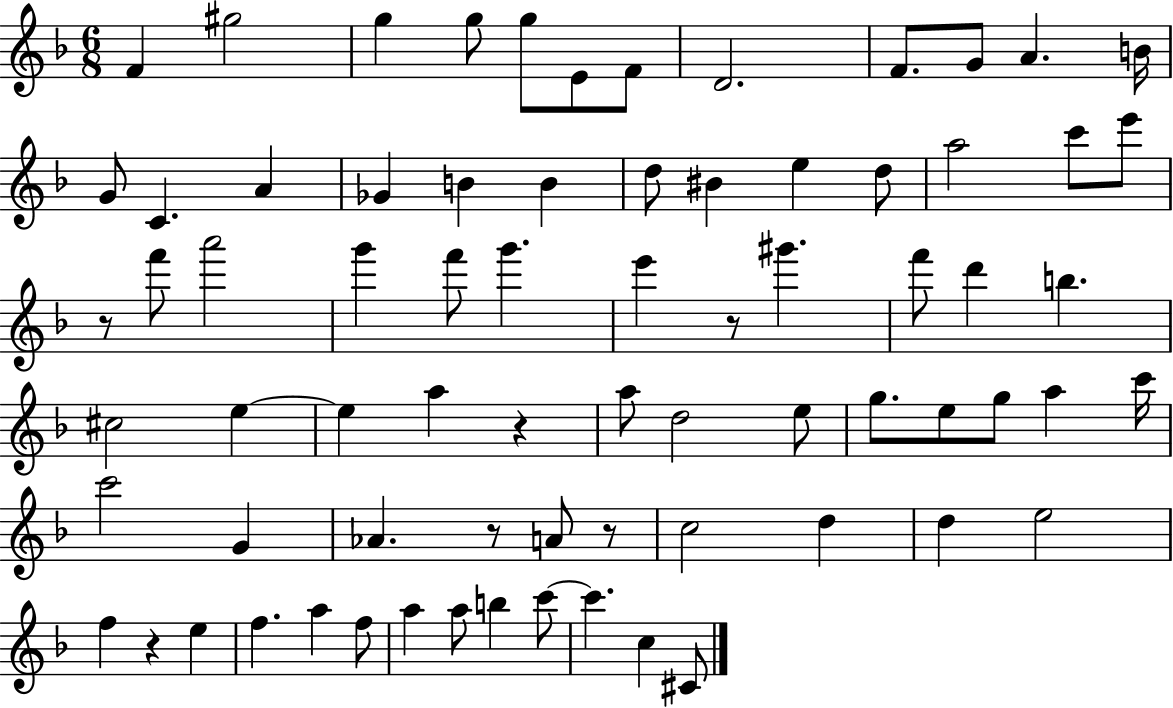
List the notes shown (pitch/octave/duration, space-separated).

F4/q G#5/h G5/q G5/e G5/e E4/e F4/e D4/h. F4/e. G4/e A4/q. B4/s G4/e C4/q. A4/q Gb4/q B4/q B4/q D5/e B#4/q E5/q D5/e A5/h C6/e E6/e R/e F6/e A6/h G6/q F6/e G6/q. E6/q R/e G#6/q. F6/e D6/q B5/q. C#5/h E5/q E5/q A5/q R/q A5/e D5/h E5/e G5/e. E5/e G5/e A5/q C6/s C6/h G4/q Ab4/q. R/e A4/e R/e C5/h D5/q D5/q E5/h F5/q R/q E5/q F5/q. A5/q F5/e A5/q A5/e B5/q C6/e C6/q. C5/q C#4/e